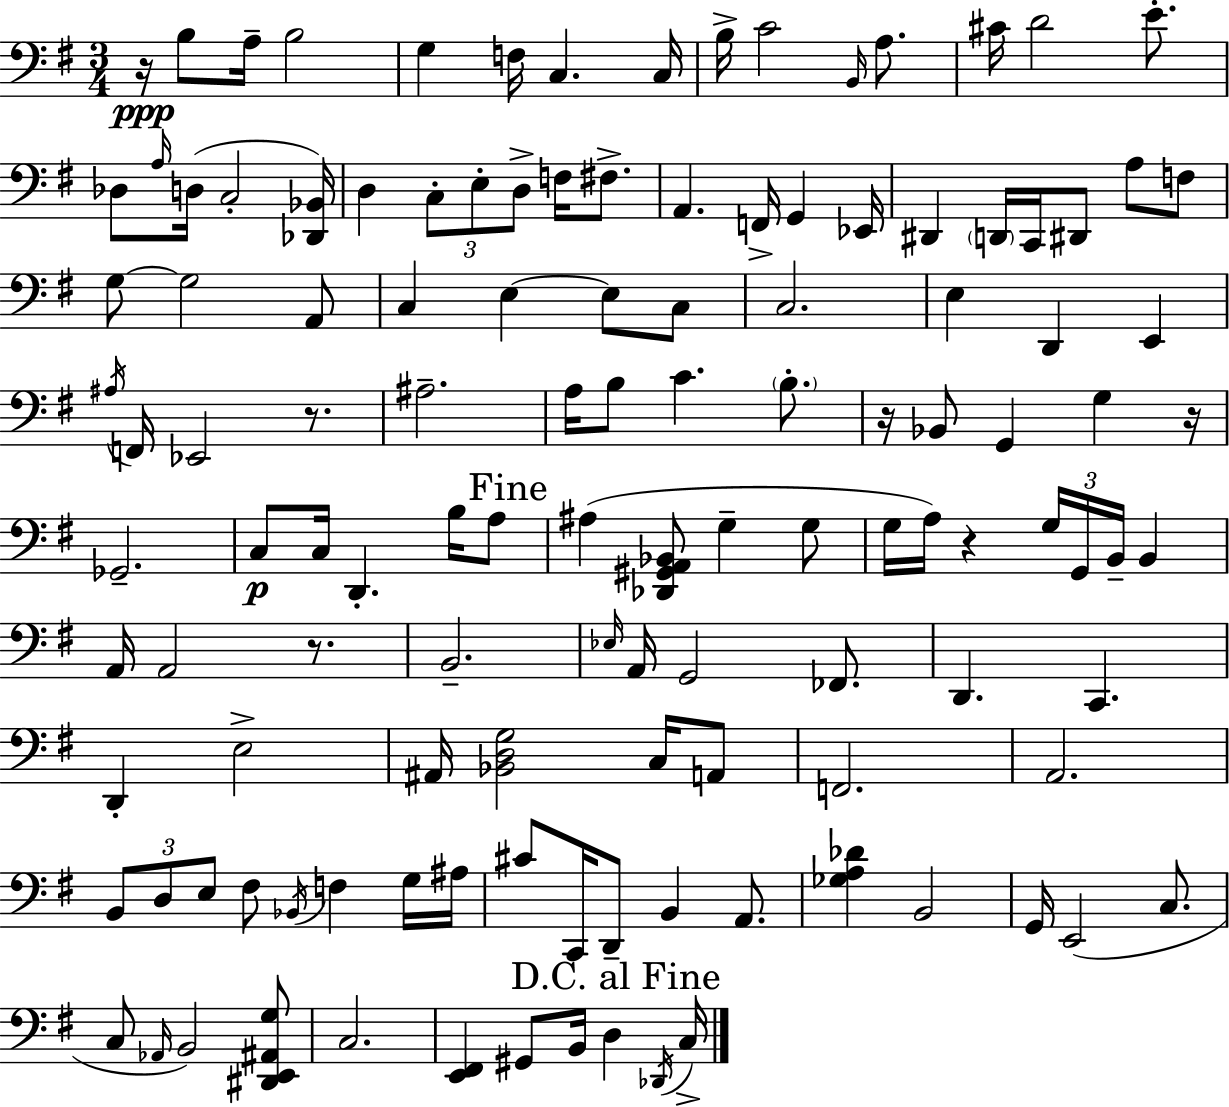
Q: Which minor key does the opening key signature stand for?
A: E minor